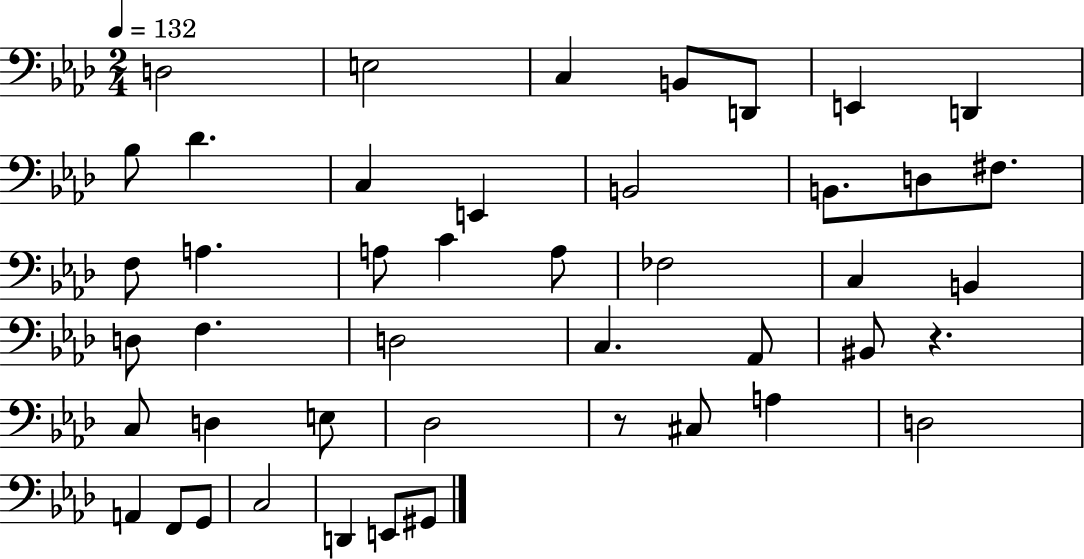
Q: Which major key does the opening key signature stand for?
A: Ab major